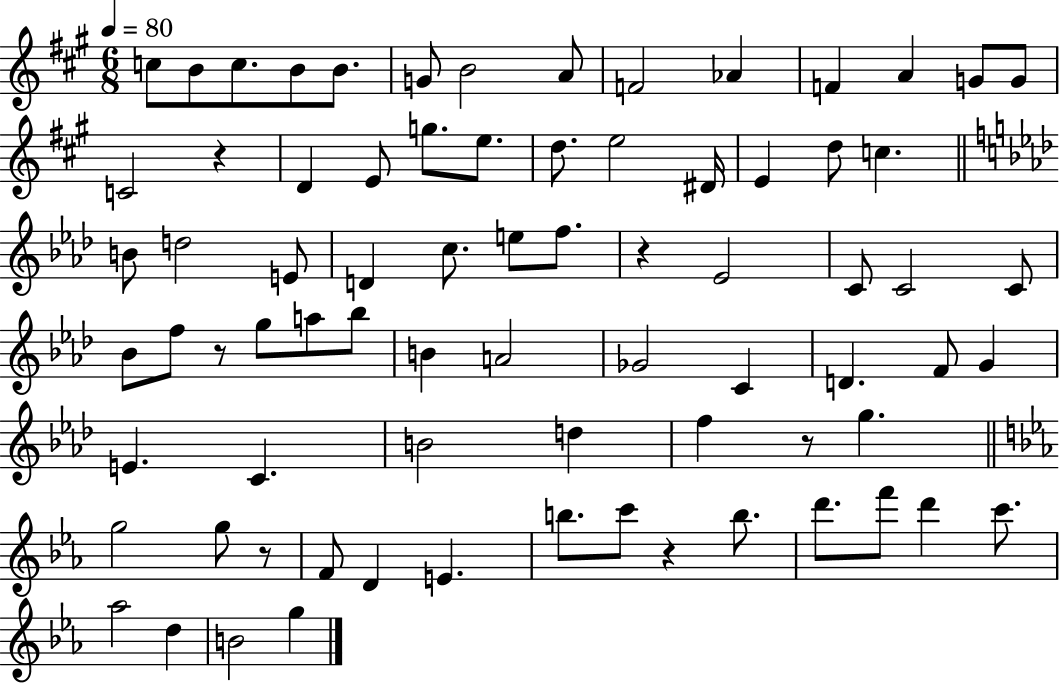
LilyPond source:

{
  \clef treble
  \numericTimeSignature
  \time 6/8
  \key a \major
  \tempo 4 = 80
  c''8 b'8 c''8. b'8 b'8. | g'8 b'2 a'8 | f'2 aes'4 | f'4 a'4 g'8 g'8 | \break c'2 r4 | d'4 e'8 g''8. e''8. | d''8. e''2 dis'16 | e'4 d''8 c''4. | \break \bar "||" \break \key aes \major b'8 d''2 e'8 | d'4 c''8. e''8 f''8. | r4 ees'2 | c'8 c'2 c'8 | \break bes'8 f''8 r8 g''8 a''8 bes''8 | b'4 a'2 | ges'2 c'4 | d'4. f'8 g'4 | \break e'4. c'4. | b'2 d''4 | f''4 r8 g''4. | \bar "||" \break \key c \minor g''2 g''8 r8 | f'8 d'4 e'4. | b''8. c'''8 r4 b''8. | d'''8. f'''8 d'''4 c'''8. | \break aes''2 d''4 | b'2 g''4 | \bar "|."
}